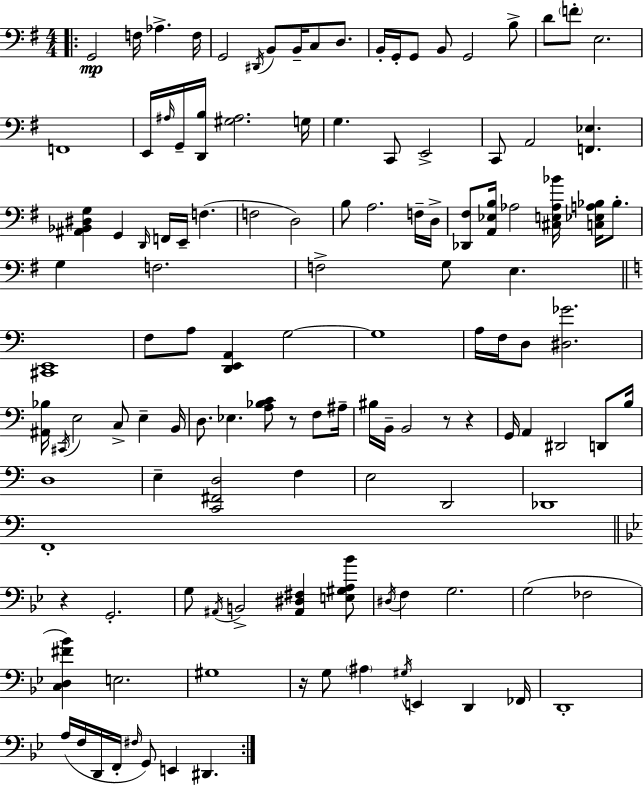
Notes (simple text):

G2/h F3/s Ab3/q. F3/s G2/h {D#2/s} B2/e B2/s C3/e D3/e. B2/s G2/s G2/e B2/e G2/h B3/e D4/e F4/e E3/h. F2/w E2/s {A#3/s} G2/s [D2,B3]/s [G#3,A#3]/h. G3/s G3/q. C2/e E2/h C2/e A2/h [F2,Eb3]/q. [A#2,Bb2,D#3,G3]/q G2/q {D2/s} F2/s E2/s F3/q. F3/h D3/h B3/e A3/h. F3/s D3/s [Db2,F#3]/e [A2,Eb3,B3]/s Ab3/h [C#3,E3,Ab3,Bb4]/s [C3,Eb3,A3,Bb3]/s Bb3/e. G3/q F3/h. F3/h G3/e E3/q. [C#2,E2]/w F3/e A3/e [D2,E2,A2]/q G3/h G3/w A3/s F3/s D3/e [D#3,Gb4]/h. [A#2,Bb3]/s {C#2/s} E3/h C3/e E3/q B2/s D3/e. Eb3/q. [A3,Bb3,C4]/e R/e F3/e A#3/s B#3/s B2/s B2/h R/e R/q G2/s A2/q D#2/h D2/e B3/s D3/w E3/q [C2,F#2,D3]/h F3/q E3/h D2/h Db2/w F2/w R/q G2/h. G3/e {A#2/s} B2/h [A#2,D#3,F#3]/q [E3,G#3,A3,Bb4]/e {D#3/s} F3/q G3/h. G3/h Fb3/h [C3,D3,F#4,Bb4]/q E3/h. G#3/w R/s G3/e A#3/q {G#3/s} E2/q D2/q Fb2/s D2/w A3/s F3/s D2/s F2/s {F#3/s} G2/e E2/q D#2/q.